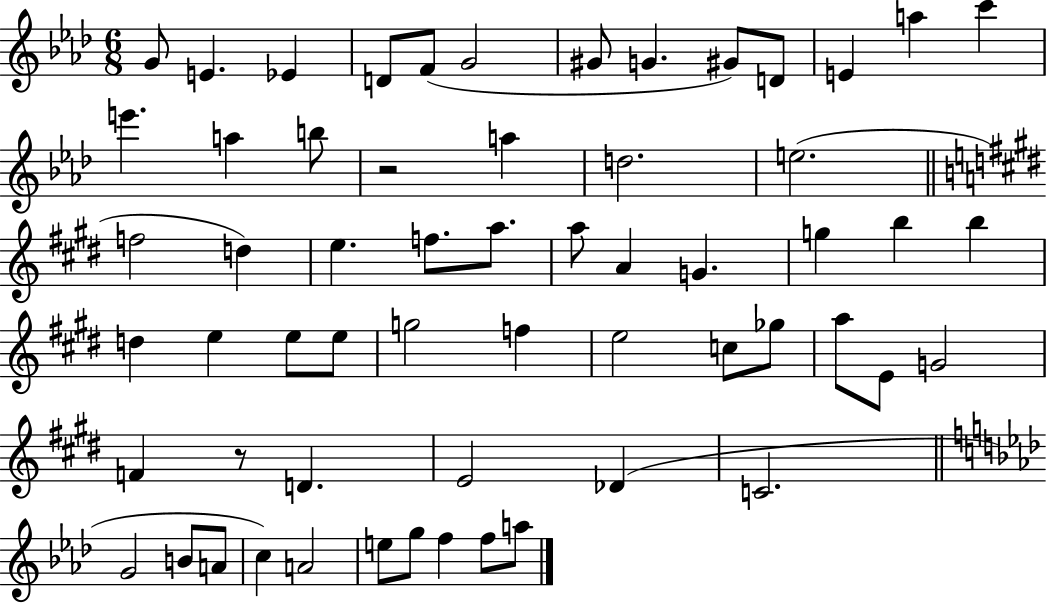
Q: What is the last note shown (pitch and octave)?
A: A5